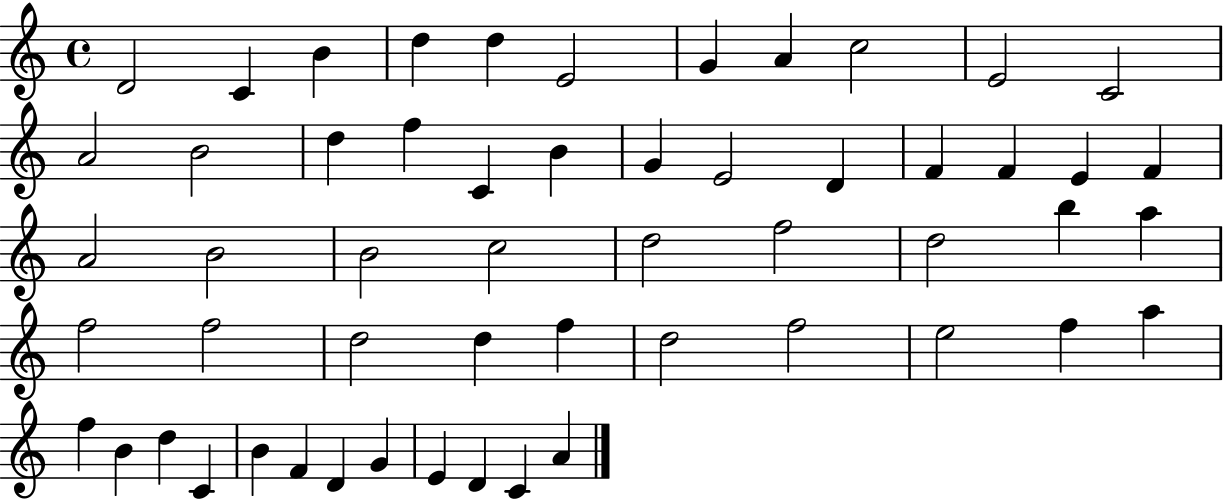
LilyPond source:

{
  \clef treble
  \time 4/4
  \defaultTimeSignature
  \key c \major
  d'2 c'4 b'4 | d''4 d''4 e'2 | g'4 a'4 c''2 | e'2 c'2 | \break a'2 b'2 | d''4 f''4 c'4 b'4 | g'4 e'2 d'4 | f'4 f'4 e'4 f'4 | \break a'2 b'2 | b'2 c''2 | d''2 f''2 | d''2 b''4 a''4 | \break f''2 f''2 | d''2 d''4 f''4 | d''2 f''2 | e''2 f''4 a''4 | \break f''4 b'4 d''4 c'4 | b'4 f'4 d'4 g'4 | e'4 d'4 c'4 a'4 | \bar "|."
}